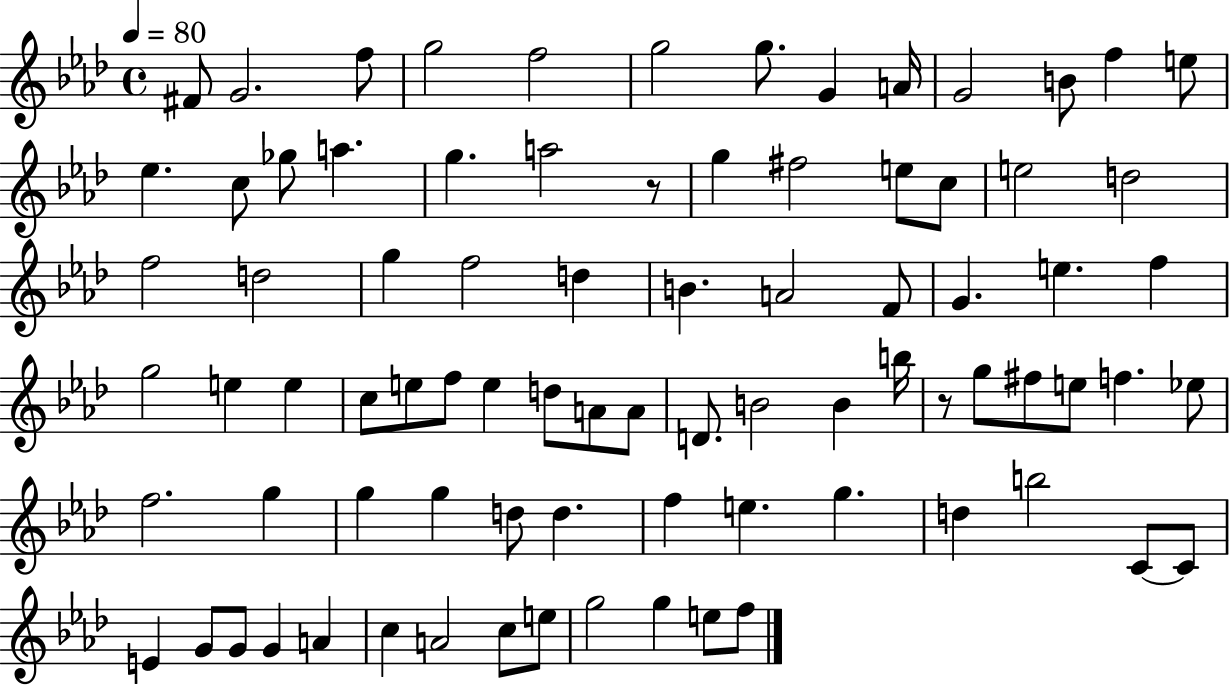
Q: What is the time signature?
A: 4/4